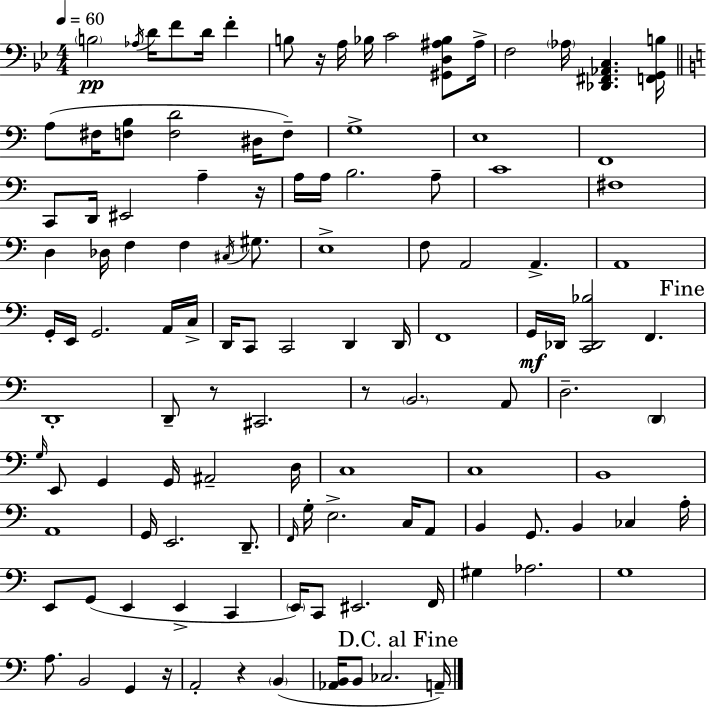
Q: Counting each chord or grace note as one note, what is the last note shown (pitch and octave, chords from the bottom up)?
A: A2